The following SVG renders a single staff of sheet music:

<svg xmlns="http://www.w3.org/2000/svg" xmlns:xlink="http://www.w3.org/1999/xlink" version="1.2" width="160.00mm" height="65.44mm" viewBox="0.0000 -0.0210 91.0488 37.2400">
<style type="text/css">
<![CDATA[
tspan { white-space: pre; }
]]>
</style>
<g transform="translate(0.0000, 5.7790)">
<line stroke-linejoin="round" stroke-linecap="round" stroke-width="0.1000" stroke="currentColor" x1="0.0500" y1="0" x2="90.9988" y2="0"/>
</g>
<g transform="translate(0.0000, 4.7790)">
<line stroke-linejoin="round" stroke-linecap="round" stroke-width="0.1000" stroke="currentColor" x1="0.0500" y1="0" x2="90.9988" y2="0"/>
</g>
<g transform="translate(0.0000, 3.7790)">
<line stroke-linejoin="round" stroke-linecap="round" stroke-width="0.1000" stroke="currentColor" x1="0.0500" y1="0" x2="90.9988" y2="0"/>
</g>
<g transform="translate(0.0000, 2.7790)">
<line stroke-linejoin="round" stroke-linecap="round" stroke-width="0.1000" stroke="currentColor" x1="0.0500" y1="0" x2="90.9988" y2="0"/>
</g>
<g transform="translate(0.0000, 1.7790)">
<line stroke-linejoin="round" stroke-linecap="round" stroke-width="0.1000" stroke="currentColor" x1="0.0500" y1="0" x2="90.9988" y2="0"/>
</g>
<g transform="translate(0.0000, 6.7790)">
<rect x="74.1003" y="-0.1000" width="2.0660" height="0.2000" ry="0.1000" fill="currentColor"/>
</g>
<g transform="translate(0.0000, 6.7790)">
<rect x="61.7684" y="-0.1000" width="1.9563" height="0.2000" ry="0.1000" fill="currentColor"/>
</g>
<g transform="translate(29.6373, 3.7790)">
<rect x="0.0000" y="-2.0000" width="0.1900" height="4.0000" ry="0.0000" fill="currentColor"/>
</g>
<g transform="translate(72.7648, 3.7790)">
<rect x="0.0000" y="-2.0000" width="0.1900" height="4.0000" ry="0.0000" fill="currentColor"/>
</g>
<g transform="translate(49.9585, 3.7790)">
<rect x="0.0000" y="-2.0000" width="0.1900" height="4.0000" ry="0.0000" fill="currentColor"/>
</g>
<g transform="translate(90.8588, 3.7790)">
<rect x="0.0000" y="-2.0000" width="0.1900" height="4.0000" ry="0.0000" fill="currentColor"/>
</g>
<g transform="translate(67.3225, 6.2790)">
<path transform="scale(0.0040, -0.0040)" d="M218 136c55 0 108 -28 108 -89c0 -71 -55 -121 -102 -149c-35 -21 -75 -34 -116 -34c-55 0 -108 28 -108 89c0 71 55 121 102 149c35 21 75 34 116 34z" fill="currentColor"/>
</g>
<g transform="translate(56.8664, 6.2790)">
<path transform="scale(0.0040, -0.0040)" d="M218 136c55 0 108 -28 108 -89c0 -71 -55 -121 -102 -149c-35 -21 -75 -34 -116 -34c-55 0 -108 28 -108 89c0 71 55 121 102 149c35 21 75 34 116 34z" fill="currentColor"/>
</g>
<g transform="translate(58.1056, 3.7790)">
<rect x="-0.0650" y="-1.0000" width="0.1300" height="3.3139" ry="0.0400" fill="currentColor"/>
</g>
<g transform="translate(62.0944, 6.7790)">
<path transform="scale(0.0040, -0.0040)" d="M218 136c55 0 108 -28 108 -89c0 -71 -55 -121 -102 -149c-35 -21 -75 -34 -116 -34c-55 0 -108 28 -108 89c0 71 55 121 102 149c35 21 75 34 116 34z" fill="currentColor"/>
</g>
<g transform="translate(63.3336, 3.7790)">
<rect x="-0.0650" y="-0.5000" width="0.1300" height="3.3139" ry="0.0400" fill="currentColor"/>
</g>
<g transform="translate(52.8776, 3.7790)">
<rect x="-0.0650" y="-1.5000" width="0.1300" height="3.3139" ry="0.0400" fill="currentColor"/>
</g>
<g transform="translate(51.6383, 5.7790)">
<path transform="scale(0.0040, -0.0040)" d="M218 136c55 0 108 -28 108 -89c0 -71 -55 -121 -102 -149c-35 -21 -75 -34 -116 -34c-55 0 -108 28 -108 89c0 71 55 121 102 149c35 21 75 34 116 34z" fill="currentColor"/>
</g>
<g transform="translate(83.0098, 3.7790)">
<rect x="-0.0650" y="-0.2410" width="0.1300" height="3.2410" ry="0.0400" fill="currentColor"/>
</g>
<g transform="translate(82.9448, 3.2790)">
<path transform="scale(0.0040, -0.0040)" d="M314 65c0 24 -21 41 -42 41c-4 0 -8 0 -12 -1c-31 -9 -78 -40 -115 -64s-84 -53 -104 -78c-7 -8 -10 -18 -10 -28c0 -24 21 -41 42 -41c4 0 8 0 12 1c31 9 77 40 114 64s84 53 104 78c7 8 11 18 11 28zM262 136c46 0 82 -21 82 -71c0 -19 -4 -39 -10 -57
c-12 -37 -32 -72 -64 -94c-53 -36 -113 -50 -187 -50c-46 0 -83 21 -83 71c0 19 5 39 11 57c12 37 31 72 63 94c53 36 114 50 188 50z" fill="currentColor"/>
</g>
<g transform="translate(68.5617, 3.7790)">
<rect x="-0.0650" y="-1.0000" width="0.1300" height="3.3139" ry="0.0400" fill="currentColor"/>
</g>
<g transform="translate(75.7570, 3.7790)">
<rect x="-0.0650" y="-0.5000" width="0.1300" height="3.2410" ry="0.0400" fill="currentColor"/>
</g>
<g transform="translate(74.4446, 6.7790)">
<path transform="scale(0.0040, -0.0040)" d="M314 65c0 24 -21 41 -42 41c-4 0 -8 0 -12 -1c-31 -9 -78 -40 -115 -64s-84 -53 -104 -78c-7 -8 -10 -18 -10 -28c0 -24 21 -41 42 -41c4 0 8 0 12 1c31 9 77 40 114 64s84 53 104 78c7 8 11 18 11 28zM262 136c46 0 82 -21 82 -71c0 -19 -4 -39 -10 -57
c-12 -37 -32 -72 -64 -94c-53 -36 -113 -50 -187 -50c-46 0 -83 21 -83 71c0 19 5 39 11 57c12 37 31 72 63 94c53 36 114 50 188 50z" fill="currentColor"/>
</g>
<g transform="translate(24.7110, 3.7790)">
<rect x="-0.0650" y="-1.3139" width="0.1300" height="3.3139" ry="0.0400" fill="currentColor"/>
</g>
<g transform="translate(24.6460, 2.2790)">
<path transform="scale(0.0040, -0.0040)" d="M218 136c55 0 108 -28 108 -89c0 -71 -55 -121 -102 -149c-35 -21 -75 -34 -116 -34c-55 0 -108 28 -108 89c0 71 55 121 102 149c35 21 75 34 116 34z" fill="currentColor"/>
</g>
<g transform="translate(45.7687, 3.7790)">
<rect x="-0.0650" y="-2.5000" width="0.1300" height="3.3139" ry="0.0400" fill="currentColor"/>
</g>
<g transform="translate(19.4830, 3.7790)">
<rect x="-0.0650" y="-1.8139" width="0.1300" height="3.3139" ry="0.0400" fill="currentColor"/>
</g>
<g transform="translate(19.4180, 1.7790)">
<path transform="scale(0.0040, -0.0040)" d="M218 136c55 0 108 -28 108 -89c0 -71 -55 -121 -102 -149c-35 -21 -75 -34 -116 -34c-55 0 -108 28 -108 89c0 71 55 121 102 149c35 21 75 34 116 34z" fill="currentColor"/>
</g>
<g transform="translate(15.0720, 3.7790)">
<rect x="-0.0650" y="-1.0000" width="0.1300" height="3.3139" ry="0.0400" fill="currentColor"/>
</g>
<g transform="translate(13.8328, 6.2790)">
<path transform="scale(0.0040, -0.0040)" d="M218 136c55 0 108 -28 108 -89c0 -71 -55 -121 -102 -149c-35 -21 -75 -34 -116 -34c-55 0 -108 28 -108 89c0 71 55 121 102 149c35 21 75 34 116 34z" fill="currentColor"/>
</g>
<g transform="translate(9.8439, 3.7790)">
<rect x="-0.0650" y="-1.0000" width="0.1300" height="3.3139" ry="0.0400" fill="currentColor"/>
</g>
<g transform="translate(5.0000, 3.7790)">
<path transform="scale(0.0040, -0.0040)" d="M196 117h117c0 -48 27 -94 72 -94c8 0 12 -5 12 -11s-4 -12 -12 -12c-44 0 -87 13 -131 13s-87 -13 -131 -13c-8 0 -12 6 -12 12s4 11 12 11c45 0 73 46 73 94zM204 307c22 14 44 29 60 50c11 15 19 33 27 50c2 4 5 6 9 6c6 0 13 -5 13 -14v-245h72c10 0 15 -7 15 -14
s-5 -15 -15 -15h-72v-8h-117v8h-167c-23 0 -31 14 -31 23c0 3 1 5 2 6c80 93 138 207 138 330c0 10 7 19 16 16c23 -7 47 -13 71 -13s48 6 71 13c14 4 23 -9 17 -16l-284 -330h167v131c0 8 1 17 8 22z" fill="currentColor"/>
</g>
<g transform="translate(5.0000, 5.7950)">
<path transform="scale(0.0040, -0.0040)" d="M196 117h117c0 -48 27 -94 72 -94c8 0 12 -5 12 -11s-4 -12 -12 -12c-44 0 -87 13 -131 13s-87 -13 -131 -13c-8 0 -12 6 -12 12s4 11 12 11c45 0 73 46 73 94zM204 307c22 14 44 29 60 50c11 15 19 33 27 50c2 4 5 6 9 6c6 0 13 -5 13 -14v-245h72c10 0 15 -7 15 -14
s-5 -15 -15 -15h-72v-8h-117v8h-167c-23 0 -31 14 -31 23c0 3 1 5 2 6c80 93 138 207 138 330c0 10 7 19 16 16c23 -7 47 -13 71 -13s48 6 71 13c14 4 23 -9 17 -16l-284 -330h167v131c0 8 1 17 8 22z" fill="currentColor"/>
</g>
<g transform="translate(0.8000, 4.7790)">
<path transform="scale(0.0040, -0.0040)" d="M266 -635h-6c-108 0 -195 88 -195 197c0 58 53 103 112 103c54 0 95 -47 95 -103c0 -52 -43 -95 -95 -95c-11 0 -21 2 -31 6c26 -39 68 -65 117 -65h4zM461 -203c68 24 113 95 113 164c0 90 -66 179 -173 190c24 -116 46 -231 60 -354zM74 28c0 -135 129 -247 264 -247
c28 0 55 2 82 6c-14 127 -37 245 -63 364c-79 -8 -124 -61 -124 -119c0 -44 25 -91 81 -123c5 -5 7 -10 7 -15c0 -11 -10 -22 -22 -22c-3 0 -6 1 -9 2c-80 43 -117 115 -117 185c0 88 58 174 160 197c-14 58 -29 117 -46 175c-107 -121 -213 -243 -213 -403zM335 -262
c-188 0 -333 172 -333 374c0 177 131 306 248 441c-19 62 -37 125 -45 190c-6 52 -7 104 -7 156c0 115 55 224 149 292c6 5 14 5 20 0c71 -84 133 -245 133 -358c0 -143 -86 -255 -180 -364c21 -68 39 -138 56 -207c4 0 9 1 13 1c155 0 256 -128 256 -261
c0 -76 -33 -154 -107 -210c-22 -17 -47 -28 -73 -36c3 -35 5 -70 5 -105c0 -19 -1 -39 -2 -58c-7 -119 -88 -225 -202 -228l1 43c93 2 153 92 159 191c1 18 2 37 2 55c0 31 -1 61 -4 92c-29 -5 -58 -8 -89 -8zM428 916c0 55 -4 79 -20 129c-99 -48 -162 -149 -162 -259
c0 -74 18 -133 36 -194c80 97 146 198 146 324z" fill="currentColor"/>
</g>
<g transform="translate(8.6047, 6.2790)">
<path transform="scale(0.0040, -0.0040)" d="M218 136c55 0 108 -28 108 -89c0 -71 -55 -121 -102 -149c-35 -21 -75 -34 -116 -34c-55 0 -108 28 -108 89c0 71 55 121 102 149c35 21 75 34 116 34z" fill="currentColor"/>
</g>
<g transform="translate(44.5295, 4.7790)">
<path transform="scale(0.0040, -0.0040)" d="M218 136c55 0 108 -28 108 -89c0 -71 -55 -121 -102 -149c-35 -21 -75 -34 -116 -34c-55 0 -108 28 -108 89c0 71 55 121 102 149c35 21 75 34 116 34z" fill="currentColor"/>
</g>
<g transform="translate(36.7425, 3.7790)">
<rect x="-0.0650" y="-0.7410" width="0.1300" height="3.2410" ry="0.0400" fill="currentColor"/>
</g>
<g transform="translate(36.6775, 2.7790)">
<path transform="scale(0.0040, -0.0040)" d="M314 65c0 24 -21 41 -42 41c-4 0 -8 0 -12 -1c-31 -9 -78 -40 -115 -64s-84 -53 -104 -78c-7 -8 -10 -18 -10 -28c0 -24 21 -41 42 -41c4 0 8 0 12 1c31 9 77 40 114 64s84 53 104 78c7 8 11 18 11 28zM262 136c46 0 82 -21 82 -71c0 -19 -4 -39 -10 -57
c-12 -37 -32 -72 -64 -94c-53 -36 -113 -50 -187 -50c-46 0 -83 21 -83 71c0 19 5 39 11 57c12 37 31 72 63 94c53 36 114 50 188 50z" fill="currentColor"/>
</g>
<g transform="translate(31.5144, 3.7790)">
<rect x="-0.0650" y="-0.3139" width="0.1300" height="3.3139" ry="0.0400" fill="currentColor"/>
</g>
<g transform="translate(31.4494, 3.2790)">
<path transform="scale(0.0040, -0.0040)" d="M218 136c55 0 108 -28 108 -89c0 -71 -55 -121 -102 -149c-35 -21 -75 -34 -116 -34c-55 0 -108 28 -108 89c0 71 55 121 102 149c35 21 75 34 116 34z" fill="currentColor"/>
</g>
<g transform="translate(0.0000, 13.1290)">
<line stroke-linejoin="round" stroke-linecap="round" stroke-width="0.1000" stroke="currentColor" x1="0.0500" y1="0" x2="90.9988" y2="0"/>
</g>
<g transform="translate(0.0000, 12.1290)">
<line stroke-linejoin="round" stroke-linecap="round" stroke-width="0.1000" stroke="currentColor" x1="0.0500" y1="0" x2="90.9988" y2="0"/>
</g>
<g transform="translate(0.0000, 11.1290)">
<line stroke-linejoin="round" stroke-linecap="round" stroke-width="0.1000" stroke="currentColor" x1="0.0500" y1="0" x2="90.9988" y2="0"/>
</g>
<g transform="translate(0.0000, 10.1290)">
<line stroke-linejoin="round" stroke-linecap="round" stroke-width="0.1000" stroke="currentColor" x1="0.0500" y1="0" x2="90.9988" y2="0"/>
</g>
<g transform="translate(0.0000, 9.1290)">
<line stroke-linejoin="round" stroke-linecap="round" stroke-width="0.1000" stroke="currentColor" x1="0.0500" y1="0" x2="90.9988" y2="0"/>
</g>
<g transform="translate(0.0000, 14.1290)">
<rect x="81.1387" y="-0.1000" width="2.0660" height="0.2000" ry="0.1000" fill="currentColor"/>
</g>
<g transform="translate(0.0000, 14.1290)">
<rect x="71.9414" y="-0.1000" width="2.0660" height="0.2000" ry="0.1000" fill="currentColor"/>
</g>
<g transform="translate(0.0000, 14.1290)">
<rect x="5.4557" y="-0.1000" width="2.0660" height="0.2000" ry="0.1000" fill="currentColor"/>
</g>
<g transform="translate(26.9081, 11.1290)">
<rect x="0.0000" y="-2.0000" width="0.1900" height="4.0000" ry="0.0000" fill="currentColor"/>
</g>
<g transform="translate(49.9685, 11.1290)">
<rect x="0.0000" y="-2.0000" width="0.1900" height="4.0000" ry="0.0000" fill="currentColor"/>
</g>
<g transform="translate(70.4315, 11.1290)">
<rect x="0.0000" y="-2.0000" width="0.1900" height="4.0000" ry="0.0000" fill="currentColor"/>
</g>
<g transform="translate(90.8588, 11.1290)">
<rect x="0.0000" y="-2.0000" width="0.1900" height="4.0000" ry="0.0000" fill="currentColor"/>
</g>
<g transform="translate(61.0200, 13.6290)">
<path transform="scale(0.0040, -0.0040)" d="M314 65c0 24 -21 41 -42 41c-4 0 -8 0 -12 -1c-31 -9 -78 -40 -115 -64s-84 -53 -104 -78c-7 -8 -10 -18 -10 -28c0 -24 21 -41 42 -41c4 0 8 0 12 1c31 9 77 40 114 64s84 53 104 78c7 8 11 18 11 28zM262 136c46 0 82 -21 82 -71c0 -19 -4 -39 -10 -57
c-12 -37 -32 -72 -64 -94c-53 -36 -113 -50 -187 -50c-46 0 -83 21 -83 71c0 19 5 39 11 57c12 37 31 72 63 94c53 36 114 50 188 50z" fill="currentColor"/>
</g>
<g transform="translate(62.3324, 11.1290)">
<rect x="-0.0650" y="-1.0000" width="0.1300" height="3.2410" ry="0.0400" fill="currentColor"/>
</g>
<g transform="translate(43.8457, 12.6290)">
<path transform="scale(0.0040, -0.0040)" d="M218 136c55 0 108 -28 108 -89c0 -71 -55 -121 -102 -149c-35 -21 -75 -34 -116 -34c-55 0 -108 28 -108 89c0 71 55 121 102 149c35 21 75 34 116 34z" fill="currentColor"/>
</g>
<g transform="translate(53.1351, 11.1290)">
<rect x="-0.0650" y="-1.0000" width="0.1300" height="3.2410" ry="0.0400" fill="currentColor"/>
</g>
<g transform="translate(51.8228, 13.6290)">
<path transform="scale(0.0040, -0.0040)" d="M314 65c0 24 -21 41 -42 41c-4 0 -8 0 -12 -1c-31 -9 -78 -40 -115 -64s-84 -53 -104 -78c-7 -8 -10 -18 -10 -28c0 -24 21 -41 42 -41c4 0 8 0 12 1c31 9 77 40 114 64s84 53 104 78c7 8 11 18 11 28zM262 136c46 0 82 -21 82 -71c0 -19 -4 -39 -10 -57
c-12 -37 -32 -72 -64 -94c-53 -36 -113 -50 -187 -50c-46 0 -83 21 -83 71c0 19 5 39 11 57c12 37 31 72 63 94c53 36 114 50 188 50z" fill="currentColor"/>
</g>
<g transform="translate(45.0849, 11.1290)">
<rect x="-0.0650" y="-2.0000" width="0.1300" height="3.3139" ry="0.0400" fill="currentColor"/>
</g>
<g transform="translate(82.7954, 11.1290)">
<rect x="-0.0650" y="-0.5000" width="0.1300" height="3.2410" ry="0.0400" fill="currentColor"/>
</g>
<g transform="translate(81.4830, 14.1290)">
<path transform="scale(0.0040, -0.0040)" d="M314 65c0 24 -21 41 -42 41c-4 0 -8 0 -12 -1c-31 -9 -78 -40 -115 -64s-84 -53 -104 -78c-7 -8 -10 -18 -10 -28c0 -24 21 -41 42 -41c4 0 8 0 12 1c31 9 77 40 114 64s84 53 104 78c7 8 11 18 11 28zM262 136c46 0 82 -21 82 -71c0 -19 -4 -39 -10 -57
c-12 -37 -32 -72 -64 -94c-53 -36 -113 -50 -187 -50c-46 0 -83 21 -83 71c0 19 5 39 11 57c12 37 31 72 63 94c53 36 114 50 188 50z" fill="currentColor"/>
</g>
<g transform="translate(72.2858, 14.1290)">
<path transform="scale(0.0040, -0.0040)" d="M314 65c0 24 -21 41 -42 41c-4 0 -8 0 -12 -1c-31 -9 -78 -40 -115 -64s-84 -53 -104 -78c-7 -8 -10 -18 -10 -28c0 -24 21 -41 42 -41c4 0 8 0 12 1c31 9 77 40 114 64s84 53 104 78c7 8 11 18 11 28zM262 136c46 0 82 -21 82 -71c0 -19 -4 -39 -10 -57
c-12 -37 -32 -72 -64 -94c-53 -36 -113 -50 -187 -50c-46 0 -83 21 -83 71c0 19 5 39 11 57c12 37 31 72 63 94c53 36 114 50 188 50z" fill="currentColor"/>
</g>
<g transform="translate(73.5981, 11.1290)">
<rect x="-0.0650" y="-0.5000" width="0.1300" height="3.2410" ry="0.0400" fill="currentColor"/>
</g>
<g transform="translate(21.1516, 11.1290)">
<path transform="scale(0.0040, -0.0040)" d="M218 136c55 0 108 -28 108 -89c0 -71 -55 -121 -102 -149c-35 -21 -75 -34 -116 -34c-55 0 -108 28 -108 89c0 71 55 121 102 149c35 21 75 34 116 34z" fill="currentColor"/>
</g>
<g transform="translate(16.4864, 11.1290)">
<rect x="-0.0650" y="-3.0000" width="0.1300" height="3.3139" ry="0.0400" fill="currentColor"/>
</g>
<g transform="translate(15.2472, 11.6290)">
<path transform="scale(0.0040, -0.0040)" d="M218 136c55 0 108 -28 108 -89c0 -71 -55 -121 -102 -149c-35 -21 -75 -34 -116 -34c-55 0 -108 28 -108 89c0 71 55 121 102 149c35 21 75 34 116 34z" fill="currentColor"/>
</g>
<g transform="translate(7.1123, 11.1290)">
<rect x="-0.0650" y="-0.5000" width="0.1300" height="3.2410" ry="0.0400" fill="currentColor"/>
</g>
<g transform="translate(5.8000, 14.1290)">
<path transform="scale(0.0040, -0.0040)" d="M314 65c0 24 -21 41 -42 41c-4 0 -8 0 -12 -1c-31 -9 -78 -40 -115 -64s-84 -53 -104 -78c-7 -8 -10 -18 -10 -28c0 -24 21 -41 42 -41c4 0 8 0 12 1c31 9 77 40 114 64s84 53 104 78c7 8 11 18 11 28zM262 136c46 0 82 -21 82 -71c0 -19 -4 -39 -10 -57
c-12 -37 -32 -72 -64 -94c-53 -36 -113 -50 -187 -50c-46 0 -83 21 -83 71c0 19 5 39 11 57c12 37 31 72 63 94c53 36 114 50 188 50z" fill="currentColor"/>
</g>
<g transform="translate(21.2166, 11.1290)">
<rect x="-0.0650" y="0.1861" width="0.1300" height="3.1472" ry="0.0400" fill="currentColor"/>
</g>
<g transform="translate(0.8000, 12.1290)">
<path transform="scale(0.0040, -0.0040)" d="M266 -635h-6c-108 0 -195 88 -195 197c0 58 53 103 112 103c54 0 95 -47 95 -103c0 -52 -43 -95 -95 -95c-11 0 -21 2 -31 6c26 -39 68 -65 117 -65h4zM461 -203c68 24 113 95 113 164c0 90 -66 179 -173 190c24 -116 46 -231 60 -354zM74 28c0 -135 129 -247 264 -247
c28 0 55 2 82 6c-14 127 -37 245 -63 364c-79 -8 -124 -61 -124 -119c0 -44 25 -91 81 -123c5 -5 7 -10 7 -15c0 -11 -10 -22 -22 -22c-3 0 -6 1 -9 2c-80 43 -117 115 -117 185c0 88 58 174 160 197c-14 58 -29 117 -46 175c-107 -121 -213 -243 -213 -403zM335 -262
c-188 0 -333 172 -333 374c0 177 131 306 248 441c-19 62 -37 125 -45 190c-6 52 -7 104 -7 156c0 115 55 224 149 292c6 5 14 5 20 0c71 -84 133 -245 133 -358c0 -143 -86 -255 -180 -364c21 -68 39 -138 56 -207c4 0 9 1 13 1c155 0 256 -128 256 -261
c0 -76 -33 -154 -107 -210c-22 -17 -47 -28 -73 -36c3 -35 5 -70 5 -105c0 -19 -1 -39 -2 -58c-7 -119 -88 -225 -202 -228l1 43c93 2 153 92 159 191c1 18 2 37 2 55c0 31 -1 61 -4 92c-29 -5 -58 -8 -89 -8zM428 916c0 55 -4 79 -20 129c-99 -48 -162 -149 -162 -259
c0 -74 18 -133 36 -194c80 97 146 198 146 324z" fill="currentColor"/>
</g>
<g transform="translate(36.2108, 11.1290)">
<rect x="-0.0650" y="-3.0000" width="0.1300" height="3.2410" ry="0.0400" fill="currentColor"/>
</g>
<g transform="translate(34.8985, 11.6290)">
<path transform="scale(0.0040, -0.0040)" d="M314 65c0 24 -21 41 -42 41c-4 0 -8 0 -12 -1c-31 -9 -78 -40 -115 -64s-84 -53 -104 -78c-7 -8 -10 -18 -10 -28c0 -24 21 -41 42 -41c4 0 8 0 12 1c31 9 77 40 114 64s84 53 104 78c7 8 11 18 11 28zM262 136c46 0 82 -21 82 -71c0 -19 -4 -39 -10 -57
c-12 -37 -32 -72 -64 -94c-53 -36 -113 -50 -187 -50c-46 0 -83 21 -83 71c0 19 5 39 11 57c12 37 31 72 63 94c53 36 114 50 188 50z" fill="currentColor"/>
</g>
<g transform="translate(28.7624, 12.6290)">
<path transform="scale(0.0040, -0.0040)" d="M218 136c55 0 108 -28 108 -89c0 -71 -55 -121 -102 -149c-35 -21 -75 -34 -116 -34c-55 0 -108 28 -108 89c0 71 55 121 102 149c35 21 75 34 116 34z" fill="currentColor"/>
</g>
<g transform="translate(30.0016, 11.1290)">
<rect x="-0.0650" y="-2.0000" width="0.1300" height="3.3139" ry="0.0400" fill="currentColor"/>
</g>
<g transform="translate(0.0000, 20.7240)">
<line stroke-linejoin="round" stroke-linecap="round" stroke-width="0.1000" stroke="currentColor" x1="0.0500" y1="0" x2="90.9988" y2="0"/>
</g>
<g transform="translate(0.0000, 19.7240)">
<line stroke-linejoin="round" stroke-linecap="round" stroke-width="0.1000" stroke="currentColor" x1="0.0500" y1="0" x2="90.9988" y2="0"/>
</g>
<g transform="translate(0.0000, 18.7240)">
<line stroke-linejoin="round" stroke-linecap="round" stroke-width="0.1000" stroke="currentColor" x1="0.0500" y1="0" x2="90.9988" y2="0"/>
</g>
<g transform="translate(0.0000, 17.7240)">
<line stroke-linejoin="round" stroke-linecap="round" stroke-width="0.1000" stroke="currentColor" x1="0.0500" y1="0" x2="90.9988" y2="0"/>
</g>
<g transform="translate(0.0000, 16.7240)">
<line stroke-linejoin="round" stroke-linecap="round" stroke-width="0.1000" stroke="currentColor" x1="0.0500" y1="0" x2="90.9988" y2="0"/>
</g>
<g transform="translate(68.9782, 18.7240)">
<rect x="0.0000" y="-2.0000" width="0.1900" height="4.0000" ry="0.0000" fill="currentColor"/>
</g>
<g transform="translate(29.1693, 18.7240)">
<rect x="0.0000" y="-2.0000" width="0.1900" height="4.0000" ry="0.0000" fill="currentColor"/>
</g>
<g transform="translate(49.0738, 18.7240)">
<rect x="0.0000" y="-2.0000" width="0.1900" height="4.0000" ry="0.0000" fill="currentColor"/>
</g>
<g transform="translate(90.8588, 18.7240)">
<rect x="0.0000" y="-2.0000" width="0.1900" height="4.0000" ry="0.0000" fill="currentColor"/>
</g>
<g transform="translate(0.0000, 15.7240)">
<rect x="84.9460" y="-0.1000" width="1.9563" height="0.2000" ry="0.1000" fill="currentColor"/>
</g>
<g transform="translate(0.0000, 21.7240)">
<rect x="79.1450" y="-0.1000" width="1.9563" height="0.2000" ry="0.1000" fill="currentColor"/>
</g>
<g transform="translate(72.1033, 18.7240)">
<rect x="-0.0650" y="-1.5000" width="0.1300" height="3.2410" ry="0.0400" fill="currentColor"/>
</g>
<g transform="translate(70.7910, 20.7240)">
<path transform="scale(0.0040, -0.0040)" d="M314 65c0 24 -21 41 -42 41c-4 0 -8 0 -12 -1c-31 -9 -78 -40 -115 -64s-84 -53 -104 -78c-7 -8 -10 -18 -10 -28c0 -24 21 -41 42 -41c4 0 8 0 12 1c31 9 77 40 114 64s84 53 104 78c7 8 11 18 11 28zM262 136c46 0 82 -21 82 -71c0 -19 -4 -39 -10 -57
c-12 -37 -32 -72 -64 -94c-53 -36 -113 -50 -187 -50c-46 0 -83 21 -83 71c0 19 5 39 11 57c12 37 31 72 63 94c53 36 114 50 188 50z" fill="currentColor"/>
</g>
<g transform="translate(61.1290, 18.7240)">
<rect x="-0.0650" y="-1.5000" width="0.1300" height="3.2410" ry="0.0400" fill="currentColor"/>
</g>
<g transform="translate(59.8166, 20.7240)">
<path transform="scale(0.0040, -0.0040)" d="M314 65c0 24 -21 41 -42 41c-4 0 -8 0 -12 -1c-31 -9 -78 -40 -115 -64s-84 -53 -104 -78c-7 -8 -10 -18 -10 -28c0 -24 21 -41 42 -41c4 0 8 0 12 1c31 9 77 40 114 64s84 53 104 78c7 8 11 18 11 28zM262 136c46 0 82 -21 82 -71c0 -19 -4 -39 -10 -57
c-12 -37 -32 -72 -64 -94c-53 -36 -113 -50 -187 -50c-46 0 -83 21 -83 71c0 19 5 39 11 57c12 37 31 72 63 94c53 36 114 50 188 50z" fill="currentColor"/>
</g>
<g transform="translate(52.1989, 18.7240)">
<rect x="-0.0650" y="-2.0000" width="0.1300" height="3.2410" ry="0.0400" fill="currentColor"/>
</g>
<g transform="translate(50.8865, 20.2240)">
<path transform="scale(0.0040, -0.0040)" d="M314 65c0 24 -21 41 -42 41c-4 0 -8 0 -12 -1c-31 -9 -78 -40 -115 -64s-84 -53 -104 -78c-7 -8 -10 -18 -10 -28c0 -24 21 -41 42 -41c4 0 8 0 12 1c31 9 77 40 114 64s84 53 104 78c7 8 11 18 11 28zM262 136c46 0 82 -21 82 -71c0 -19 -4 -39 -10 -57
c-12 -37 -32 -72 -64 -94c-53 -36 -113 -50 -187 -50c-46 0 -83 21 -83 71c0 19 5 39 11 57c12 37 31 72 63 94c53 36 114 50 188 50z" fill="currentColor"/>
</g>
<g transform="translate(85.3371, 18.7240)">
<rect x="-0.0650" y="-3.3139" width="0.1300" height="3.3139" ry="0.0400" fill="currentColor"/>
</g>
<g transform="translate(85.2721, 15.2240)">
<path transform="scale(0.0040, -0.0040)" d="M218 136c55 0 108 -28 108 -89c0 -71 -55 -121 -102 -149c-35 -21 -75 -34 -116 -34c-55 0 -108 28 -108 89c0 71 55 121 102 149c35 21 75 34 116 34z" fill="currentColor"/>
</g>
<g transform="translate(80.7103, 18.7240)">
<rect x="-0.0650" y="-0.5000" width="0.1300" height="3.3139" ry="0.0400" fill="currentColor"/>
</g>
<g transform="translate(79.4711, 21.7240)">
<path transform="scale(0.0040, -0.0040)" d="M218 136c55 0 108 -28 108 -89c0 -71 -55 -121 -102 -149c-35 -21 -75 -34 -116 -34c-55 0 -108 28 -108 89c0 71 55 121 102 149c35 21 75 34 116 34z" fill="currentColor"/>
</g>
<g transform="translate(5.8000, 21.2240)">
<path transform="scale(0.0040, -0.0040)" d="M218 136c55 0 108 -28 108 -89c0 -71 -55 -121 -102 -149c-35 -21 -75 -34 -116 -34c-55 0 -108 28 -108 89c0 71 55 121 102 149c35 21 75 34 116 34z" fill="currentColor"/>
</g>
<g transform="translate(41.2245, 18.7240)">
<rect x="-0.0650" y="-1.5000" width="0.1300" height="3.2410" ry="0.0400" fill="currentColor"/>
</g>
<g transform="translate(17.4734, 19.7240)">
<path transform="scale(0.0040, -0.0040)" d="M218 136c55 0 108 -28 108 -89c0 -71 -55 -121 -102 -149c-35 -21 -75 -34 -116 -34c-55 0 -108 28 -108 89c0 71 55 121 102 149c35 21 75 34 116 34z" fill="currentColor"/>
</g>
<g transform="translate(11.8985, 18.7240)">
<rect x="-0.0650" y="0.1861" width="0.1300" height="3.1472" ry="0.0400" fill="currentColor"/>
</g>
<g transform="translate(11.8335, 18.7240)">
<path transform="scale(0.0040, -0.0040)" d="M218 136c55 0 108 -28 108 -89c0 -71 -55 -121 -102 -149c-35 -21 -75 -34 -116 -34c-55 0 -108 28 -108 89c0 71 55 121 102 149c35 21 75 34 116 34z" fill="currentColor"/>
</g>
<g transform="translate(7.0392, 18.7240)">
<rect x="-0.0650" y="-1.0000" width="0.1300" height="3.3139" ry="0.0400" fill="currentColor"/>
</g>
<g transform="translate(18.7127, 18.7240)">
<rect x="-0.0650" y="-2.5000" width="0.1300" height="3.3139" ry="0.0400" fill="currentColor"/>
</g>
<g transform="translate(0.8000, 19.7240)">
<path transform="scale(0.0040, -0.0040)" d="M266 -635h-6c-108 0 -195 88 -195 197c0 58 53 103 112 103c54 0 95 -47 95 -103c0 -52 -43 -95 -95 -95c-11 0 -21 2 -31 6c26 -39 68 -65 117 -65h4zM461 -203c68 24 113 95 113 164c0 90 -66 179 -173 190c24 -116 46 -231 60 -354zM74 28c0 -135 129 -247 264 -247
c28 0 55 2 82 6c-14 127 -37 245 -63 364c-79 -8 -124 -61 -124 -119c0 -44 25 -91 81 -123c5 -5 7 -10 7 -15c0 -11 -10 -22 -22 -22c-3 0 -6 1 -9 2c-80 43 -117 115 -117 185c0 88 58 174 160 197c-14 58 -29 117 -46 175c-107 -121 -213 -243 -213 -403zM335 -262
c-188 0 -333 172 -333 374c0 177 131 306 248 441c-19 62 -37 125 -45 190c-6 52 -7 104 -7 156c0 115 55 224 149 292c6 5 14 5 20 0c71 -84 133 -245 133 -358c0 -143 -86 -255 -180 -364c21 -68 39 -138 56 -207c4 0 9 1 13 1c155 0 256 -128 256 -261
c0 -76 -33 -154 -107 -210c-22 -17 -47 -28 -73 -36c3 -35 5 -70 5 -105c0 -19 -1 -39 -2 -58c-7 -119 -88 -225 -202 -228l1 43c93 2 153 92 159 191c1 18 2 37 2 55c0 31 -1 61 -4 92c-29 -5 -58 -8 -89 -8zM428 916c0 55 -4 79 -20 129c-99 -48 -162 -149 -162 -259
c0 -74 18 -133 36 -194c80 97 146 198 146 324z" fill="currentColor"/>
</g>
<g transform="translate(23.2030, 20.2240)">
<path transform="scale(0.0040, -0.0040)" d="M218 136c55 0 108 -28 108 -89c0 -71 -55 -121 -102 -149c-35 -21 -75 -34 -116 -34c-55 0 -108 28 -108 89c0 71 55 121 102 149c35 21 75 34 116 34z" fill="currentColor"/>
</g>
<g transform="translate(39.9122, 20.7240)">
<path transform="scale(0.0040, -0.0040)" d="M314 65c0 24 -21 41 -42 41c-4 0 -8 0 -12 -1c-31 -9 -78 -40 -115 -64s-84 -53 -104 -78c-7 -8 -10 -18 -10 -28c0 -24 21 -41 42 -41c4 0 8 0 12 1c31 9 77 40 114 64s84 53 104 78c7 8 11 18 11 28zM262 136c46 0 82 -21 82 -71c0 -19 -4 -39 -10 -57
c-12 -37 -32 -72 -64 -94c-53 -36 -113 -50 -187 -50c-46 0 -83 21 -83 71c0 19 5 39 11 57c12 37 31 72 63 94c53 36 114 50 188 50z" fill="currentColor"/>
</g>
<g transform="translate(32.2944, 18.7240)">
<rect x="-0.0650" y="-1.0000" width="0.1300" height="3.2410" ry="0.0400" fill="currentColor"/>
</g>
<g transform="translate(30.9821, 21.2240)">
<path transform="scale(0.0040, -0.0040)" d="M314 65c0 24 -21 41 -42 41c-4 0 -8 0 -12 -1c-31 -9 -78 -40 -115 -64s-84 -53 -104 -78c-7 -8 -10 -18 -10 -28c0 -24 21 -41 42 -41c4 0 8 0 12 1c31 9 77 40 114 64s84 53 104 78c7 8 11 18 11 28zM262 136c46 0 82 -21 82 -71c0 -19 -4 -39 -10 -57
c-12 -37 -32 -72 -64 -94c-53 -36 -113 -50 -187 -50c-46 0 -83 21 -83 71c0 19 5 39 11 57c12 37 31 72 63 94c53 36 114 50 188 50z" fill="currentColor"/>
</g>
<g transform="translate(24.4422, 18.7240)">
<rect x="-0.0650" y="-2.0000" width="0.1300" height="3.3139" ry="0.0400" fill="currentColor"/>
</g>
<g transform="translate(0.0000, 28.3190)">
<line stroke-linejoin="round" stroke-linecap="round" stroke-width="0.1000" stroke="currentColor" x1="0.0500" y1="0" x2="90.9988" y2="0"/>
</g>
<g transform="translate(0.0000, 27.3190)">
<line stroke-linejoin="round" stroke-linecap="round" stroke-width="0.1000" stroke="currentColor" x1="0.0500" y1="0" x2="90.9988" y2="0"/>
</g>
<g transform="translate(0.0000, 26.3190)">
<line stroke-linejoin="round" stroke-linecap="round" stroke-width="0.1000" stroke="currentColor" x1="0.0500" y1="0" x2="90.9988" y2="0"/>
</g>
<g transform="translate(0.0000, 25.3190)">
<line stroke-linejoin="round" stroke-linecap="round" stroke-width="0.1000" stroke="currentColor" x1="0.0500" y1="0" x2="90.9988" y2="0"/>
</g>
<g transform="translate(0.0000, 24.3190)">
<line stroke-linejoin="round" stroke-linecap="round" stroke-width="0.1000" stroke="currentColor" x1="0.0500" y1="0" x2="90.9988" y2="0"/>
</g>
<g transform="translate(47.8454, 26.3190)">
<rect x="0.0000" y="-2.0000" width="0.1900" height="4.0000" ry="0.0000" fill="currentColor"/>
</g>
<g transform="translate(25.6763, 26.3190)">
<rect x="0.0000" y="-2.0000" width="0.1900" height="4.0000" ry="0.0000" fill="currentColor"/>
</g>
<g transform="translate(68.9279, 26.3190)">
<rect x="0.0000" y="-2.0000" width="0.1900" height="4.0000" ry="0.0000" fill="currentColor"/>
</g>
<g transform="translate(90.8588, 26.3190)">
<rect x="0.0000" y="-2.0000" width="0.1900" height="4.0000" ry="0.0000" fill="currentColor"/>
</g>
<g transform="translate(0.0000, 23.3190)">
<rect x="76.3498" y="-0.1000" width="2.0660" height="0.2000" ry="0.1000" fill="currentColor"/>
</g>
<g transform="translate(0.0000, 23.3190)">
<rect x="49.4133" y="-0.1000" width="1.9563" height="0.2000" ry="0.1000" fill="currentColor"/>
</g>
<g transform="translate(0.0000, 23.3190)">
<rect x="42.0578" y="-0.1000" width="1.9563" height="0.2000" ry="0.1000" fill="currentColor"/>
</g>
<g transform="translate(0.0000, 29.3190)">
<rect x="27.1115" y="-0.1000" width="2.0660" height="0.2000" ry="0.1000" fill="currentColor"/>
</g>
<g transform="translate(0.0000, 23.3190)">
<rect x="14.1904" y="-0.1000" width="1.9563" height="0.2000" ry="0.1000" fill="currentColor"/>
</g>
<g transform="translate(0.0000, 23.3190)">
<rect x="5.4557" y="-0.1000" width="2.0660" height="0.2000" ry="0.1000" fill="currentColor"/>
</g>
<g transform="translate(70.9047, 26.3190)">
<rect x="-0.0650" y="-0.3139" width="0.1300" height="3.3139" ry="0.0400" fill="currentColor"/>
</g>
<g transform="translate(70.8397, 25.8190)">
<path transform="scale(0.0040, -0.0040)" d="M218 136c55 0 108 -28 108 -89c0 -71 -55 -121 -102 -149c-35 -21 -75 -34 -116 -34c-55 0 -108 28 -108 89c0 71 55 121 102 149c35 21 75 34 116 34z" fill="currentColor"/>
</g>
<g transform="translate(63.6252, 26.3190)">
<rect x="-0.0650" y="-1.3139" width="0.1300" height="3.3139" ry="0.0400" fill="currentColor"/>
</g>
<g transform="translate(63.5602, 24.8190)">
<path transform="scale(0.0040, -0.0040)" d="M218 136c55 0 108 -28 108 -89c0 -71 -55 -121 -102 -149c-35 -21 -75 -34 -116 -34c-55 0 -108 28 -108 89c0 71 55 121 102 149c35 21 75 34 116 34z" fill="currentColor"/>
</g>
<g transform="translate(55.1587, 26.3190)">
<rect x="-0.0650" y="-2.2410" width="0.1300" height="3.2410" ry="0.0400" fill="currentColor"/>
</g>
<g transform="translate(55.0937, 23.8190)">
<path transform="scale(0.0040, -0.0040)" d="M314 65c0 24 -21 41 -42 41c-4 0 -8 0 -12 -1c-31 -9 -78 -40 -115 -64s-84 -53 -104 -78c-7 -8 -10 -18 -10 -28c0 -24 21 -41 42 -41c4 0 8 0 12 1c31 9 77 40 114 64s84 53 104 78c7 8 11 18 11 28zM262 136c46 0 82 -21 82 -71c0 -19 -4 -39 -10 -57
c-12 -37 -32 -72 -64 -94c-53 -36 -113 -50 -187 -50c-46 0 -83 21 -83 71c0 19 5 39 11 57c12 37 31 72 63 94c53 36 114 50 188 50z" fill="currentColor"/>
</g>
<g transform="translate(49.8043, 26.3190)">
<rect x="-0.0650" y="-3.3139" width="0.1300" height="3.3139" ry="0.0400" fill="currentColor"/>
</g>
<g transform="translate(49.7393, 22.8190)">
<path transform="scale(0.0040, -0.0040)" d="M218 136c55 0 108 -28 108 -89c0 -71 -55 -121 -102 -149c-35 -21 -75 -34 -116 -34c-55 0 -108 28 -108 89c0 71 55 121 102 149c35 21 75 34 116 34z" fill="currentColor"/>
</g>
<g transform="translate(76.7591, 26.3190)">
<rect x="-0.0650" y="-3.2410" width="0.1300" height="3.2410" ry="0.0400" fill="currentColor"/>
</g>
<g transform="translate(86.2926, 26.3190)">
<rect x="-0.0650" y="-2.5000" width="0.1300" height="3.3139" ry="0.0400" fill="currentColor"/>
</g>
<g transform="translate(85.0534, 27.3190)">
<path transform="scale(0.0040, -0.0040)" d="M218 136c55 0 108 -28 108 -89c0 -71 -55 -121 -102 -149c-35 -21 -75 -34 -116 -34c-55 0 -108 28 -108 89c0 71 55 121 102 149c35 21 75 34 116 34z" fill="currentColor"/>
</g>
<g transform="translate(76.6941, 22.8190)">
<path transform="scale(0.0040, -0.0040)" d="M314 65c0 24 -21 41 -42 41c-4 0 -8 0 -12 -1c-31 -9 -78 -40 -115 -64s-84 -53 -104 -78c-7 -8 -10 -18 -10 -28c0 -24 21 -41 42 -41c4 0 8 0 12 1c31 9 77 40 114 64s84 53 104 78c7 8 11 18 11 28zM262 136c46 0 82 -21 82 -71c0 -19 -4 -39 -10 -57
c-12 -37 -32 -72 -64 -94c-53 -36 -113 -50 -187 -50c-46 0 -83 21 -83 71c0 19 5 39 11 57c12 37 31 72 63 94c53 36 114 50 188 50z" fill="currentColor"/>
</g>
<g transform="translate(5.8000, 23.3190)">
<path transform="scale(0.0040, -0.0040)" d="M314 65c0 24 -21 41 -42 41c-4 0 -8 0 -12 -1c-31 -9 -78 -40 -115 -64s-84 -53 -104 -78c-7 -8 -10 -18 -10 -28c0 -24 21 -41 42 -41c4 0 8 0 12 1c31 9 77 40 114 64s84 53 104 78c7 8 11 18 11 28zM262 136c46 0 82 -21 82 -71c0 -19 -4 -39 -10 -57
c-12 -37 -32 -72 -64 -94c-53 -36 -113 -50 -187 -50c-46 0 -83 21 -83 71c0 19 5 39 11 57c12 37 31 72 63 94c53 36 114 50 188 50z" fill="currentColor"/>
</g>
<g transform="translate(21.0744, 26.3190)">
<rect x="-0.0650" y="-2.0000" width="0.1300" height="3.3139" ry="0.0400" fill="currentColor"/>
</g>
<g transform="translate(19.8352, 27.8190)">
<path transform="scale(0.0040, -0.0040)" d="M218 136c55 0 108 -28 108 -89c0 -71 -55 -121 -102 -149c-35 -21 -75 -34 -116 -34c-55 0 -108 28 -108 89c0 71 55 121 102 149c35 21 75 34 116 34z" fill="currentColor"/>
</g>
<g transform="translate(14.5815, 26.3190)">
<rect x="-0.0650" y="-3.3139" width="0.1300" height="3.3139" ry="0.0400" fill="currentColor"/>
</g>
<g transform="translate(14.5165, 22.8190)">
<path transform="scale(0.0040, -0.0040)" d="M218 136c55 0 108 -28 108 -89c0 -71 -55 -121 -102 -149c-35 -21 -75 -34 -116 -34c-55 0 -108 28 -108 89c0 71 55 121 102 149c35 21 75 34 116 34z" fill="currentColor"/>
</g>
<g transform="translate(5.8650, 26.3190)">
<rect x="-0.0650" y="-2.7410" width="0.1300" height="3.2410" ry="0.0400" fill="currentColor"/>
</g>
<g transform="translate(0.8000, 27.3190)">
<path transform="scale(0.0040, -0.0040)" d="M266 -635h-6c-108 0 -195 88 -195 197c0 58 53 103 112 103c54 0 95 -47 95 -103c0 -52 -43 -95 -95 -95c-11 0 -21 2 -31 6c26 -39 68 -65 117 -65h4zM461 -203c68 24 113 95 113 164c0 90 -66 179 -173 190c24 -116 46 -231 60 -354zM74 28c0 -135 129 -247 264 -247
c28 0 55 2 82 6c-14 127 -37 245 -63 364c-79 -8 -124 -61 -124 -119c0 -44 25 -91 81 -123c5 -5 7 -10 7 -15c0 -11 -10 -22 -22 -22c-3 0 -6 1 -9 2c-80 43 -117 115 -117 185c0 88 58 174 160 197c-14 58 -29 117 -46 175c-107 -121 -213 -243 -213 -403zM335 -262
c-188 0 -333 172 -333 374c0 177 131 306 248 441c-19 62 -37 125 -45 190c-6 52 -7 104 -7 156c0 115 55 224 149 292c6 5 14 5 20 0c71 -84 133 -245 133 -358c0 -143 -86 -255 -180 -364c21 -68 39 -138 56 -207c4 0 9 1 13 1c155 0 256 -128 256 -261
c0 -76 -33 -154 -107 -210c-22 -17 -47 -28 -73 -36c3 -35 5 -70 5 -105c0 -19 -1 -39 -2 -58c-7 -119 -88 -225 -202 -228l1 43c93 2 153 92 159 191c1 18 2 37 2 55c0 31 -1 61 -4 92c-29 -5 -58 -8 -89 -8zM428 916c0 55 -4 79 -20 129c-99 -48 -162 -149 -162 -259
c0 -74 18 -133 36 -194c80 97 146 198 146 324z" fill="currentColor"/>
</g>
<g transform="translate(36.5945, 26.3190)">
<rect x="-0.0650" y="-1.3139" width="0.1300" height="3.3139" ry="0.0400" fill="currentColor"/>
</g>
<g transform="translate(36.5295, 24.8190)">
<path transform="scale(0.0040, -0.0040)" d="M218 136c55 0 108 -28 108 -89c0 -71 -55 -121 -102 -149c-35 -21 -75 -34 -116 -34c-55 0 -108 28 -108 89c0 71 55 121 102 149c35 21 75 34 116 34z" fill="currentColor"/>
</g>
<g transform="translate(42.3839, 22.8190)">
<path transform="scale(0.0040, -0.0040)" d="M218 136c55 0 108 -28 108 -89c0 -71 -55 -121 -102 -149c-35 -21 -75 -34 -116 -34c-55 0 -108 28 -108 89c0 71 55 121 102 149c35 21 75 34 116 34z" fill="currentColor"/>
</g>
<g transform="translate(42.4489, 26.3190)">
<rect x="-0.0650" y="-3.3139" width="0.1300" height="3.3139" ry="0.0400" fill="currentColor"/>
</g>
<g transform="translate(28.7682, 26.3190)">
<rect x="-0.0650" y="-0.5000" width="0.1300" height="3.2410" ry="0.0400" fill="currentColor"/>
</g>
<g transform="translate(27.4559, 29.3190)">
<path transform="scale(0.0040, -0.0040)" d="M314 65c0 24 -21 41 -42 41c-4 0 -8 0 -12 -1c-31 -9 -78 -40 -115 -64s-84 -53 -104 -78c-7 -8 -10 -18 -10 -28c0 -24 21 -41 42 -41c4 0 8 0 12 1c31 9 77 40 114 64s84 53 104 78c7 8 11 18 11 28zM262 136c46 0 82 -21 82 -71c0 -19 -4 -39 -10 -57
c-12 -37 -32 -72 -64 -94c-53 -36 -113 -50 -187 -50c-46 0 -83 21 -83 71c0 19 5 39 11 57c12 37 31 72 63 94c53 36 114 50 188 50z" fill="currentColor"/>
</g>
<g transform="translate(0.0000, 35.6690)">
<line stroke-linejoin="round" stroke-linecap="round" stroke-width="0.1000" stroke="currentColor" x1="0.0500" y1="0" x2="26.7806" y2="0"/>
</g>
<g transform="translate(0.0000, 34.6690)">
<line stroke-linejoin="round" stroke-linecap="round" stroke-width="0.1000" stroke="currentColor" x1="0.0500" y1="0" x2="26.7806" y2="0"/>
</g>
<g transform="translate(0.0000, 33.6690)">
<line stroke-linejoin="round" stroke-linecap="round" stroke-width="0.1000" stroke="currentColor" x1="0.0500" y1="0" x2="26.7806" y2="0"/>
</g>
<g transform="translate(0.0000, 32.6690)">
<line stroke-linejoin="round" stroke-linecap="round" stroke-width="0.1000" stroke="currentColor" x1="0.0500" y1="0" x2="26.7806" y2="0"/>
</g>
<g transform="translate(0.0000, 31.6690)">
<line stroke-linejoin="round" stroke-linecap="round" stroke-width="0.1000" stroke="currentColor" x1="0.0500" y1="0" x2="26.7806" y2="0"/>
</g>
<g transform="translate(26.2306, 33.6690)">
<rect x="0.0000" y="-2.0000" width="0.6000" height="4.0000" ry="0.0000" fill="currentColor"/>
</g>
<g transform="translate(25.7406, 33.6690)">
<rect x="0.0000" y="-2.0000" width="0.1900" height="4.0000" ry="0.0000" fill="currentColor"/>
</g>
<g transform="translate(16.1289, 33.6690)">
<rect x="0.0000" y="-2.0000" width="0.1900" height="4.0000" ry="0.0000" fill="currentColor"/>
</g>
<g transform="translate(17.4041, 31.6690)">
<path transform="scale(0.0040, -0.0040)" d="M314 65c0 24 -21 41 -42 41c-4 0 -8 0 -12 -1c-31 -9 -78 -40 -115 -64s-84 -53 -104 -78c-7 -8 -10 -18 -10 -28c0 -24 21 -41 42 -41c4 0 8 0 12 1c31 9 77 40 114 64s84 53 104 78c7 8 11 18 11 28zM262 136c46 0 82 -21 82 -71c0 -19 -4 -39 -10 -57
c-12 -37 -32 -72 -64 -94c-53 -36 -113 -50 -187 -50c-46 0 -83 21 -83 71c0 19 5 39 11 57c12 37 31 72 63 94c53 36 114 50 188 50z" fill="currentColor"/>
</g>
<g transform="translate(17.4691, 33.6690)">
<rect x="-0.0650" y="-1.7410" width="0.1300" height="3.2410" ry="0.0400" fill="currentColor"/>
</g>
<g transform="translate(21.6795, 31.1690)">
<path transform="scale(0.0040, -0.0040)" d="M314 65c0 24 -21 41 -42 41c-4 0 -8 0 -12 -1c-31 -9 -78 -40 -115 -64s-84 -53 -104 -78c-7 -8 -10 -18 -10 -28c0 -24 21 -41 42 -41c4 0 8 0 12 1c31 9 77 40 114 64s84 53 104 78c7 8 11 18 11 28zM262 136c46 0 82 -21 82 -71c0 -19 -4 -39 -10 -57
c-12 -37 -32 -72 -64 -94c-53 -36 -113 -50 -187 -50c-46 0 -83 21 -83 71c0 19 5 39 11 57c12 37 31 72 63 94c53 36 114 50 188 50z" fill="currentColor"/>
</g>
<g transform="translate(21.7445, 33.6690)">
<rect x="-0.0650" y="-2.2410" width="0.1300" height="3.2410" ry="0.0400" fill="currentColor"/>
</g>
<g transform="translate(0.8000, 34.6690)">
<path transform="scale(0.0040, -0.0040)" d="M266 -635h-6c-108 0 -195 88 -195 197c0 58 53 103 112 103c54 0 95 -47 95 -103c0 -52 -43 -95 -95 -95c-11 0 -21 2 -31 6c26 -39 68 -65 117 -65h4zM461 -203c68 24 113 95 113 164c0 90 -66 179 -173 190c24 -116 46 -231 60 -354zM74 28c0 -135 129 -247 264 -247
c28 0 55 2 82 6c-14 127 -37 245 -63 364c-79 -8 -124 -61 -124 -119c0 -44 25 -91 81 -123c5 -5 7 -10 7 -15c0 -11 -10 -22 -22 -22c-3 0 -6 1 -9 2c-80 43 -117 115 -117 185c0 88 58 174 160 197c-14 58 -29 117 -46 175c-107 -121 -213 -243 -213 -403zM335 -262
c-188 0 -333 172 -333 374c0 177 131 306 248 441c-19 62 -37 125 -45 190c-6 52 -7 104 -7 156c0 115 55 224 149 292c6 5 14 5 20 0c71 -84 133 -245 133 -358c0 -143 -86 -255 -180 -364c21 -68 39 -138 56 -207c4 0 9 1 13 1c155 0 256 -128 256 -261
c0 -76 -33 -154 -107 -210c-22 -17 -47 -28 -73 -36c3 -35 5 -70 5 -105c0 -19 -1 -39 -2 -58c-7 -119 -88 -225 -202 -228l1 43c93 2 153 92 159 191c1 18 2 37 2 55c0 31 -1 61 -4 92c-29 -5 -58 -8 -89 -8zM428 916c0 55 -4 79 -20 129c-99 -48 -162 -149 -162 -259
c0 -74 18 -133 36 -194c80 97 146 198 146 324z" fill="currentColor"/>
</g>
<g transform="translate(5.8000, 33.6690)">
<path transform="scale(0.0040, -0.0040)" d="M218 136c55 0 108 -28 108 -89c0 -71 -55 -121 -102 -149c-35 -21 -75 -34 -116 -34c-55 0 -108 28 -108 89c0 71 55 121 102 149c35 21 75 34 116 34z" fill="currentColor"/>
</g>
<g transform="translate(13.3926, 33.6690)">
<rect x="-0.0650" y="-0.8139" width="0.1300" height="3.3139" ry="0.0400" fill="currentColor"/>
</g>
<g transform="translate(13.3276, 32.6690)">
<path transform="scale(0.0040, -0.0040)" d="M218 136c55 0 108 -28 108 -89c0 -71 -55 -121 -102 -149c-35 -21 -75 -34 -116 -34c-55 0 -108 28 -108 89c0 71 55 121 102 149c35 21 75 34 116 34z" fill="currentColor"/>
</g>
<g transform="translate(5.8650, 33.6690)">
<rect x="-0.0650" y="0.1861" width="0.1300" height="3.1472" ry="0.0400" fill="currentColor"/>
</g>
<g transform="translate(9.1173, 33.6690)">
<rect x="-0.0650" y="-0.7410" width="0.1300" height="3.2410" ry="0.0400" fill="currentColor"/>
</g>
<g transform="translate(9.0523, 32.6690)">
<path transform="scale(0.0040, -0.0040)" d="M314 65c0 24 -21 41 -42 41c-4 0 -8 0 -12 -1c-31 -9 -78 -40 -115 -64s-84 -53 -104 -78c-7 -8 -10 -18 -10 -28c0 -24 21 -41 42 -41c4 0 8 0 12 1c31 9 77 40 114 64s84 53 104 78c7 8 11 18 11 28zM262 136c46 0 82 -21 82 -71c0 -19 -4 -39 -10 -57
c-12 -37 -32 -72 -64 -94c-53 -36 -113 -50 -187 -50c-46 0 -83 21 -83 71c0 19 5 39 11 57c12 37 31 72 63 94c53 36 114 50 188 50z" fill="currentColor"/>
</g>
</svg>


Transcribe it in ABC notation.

X:1
T:
M:4/4
L:1/8
K:C
D2 D2 f2 e2 | c2 d4 G2 | E2 D2 C2 D2 | C4 c4 |
C4 A2 B2 | F2 A4 F2 | D4 D4 | C4 C4 |
D2 B2 G2 F2 | D4 E4 | F4 E4 | E4 C2 b2 |
a4 b2 F2 | C4 e2 b2 | b2 g4 e2 | c2 b4 G2 |
B2 d4 d2 | f4 g4 |]